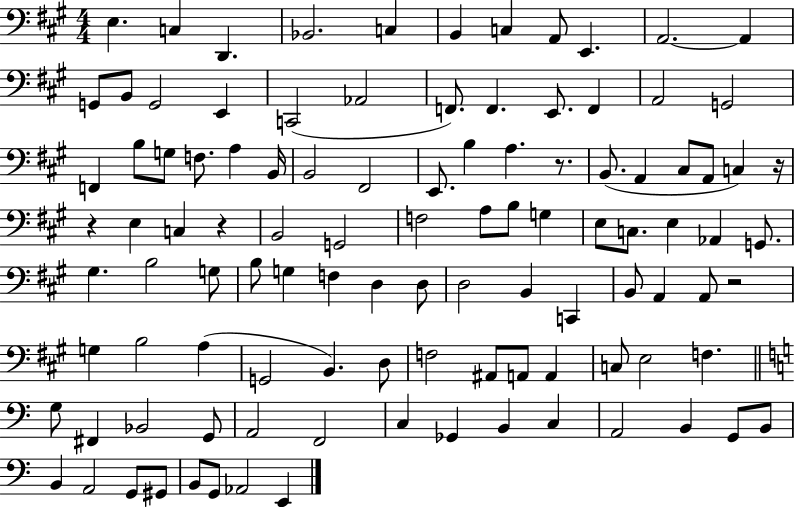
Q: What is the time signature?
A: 4/4